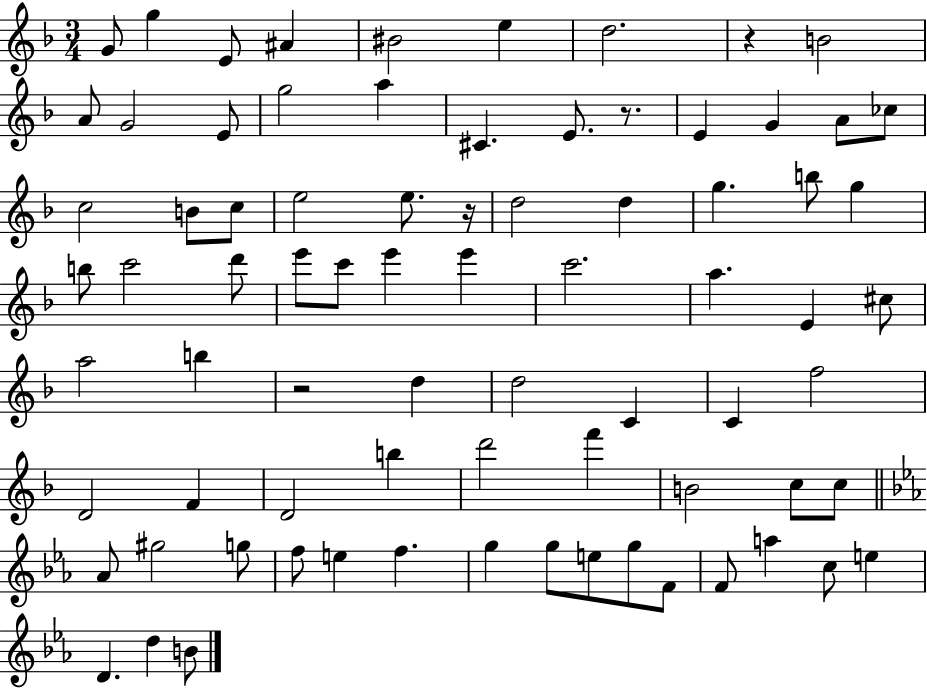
{
  \clef treble
  \numericTimeSignature
  \time 3/4
  \key f \major
  g'8 g''4 e'8 ais'4 | bis'2 e''4 | d''2. | r4 b'2 | \break a'8 g'2 e'8 | g''2 a''4 | cis'4. e'8. r8. | e'4 g'4 a'8 ces''8 | \break c''2 b'8 c''8 | e''2 e''8. r16 | d''2 d''4 | g''4. b''8 g''4 | \break b''8 c'''2 d'''8 | e'''8 c'''8 e'''4 e'''4 | c'''2. | a''4. e'4 cis''8 | \break a''2 b''4 | r2 d''4 | d''2 c'4 | c'4 f''2 | \break d'2 f'4 | d'2 b''4 | d'''2 f'''4 | b'2 c''8 c''8 | \break \bar "||" \break \key c \minor aes'8 gis''2 g''8 | f''8 e''4 f''4. | g''4 g''8 e''8 g''8 f'8 | f'8 a''4 c''8 e''4 | \break d'4. d''4 b'8 | \bar "|."
}